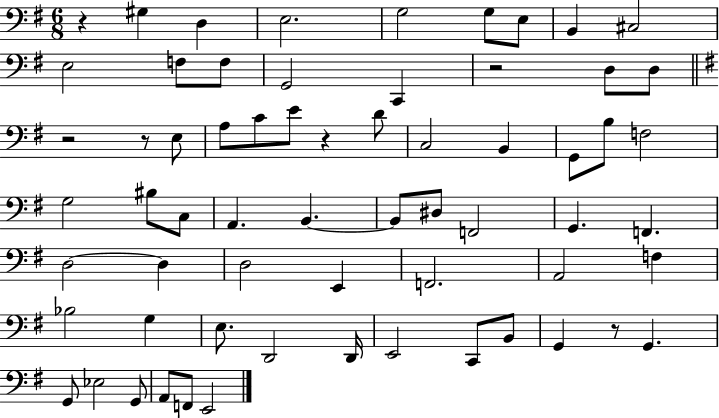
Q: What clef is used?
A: bass